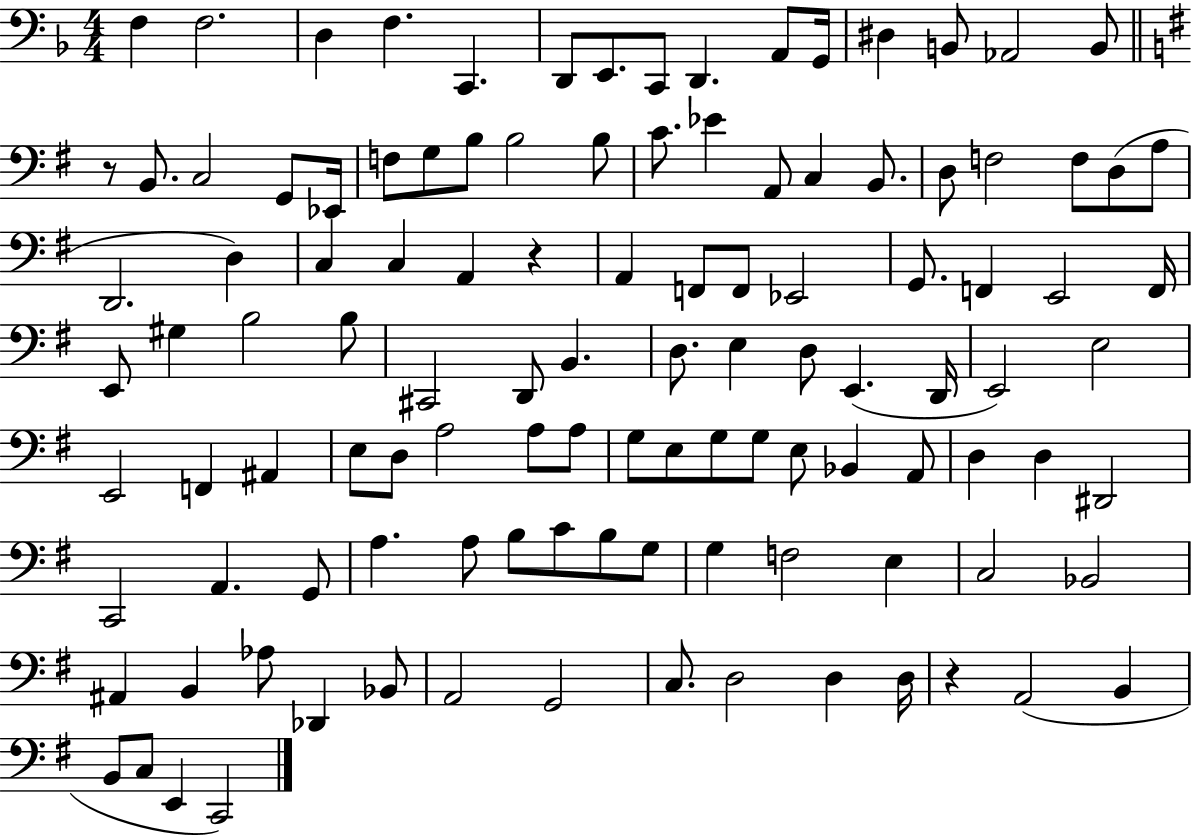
{
  \clef bass
  \numericTimeSignature
  \time 4/4
  \key f \major
  f4 f2. | d4 f4. c,4. | d,8 e,8. c,8 d,4. a,8 g,16 | dis4 b,8 aes,2 b,8 | \break \bar "||" \break \key e \minor r8 b,8. c2 g,8 ees,16 | f8 g8 b8 b2 b8 | c'8. ees'4 a,8 c4 b,8. | d8 f2 f8 d8( a8 | \break d,2. d4) | c4 c4 a,4 r4 | a,4 f,8 f,8 ees,2 | g,8. f,4 e,2 f,16 | \break e,8 gis4 b2 b8 | cis,2 d,8 b,4. | d8. e4 d8 e,4.( d,16 | e,2) e2 | \break e,2 f,4 ais,4 | e8 d8 a2 a8 a8 | g8 e8 g8 g8 e8 bes,4 a,8 | d4 d4 dis,2 | \break c,2 a,4. g,8 | a4. a8 b8 c'8 b8 g8 | g4 f2 e4 | c2 bes,2 | \break ais,4 b,4 aes8 des,4 bes,8 | a,2 g,2 | c8. d2 d4 d16 | r4 a,2( b,4 | \break b,8 c8 e,4 c,2) | \bar "|."
}